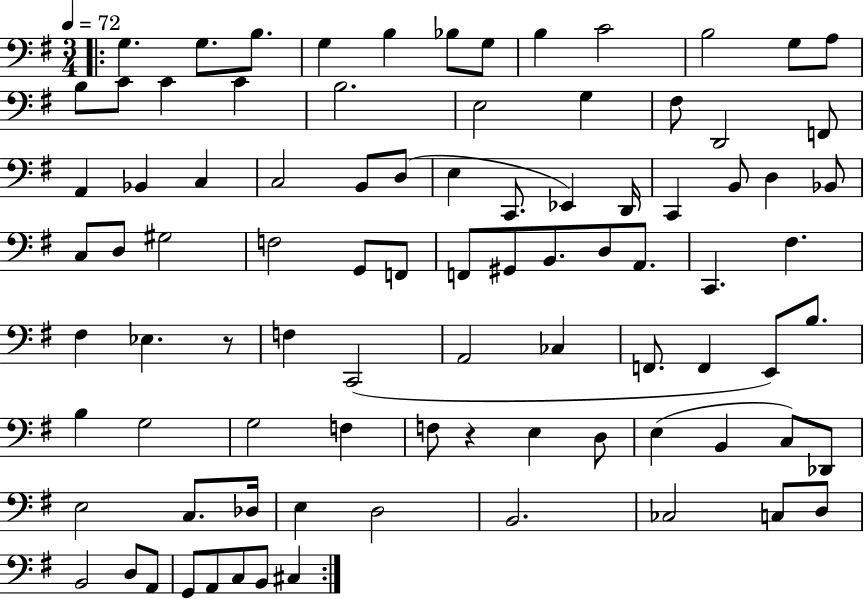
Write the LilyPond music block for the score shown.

{
  \clef bass
  \numericTimeSignature
  \time 3/4
  \key g \major
  \tempo 4 = 72
  \repeat volta 2 { \bar ".|:" g4. g8. b8. | g4 b4 bes8 g8 | b4 c'2 | b2 g8 a8 | \break b8 c'8 c'4 c'4 | b2. | e2 g4 | fis8 d,2 f,8 | \break a,4 bes,4 c4 | c2 b,8 d8( | e4 c,8. ees,4) d,16 | c,4 b,8 d4 bes,8 | \break c8 d8 gis2 | f2 g,8 f,8 | f,8 gis,8 b,8. d8 a,8. | c,4. fis4. | \break fis4 ees4. r8 | f4 c,2( | a,2 ces4 | f,8. f,4 e,8) b8. | \break b4 g2 | g2 f4 | f8 r4 e4 d8 | e4( b,4 c8) des,8 | \break e2 c8. des16 | e4 d2 | b,2. | ces2 c8 d8 | \break b,2 d8 a,8 | g,8 a,8 c8 b,8 cis4 | }
}